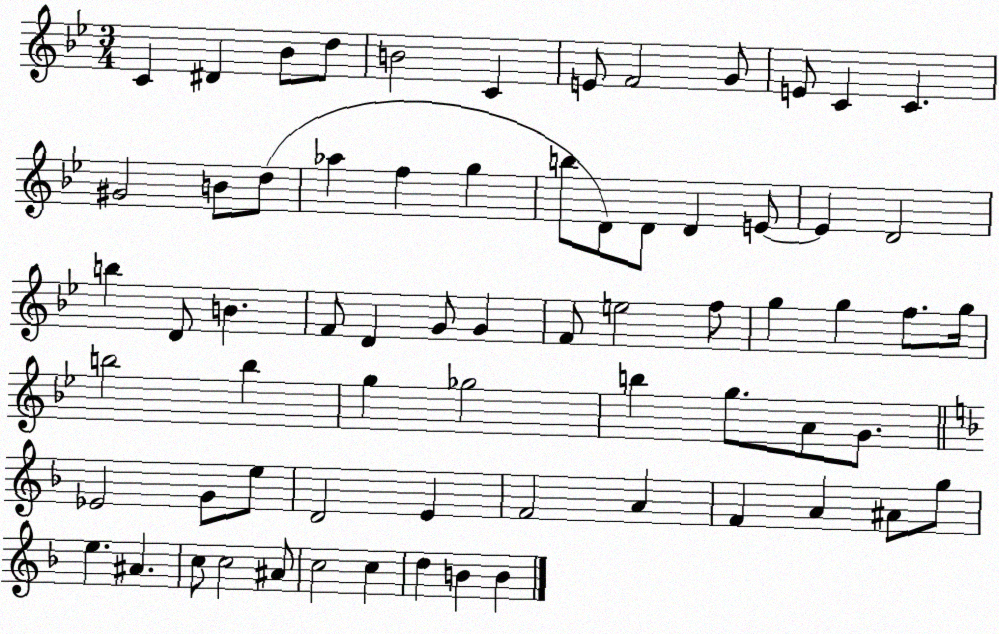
X:1
T:
M:3/4
L:1/8
K:Bb
C2 ^D2 B =d | =B4 C2 | =E F4 G | =E C2 C3 |
^G4 =B (d | _a2 f2 g2 | =b D) D D2 =E- | =E2 D4 |
=b2 D =B3 | F D2 G G2 | F =e4 f | g2 g2 f3/2 g/2 |
=b4 =b2 | g2 _g4 | =b2 g3/2 A G3/2 ||
K:F
_E4 G =e | D4 E2 | F4 A2 | F2 A2 ^A g |
e3 ^A3 | c c4 ^A | c4 c2 | d2 =B2 =B2 |]